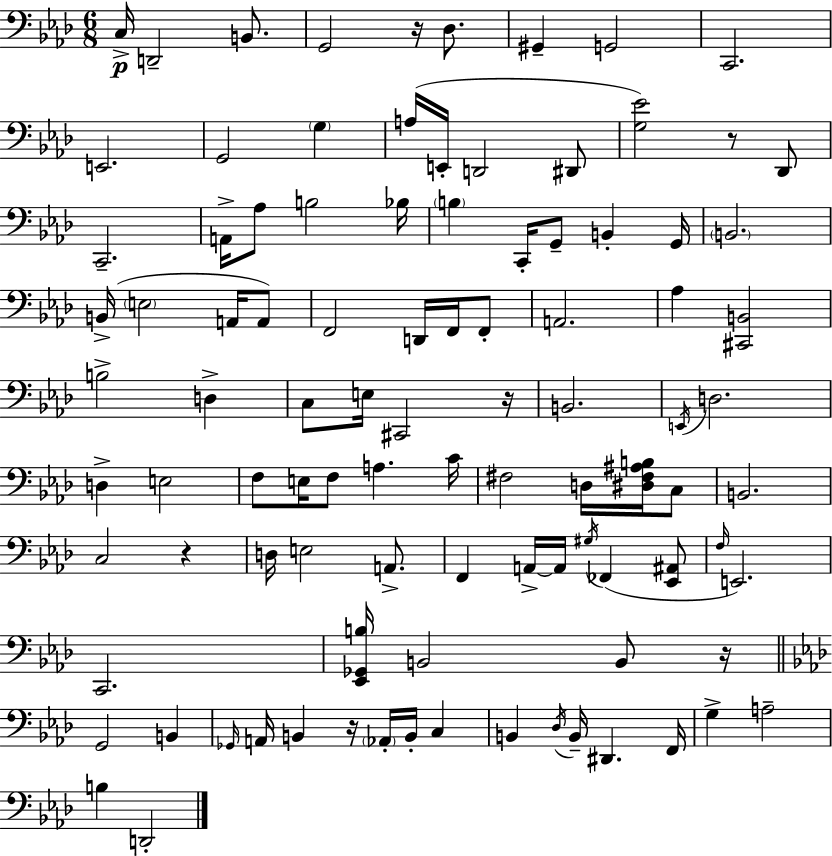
C3/s D2/h B2/e. G2/h R/s Db3/e. G#2/q G2/h C2/h. E2/h. G2/h G3/q A3/s E2/s D2/h D#2/e [G3,Eb4]/h R/e Db2/e C2/h. A2/s Ab3/e B3/h Bb3/s B3/q C2/s G2/e B2/q G2/s B2/h. B2/s E3/h A2/s A2/e F2/h D2/s F2/s F2/e A2/h. Ab3/q [C#2,B2]/h B3/h D3/q C3/e E3/s C#2/h R/s B2/h. {E2/s} D3/h. D3/q E3/h F3/e E3/s F3/e A3/q. C4/s F#3/h D3/s [D#3,F#3,A#3,B3]/s C3/e B2/h. C3/h R/q D3/s E3/h A2/e. F2/q A2/s A2/s {G#3/s} Fb2/q [Eb2,A#2]/e {F3/s} E2/h. C2/h. [Eb2,Gb2,B3]/s B2/h B2/e R/s G2/h B2/q {Gb2/s} A2/s B2/q R/s Ab2/s B2/s C3/q B2/q {Db3/s} B2/s D#2/q. F2/s G3/q A3/h B3/q D2/h